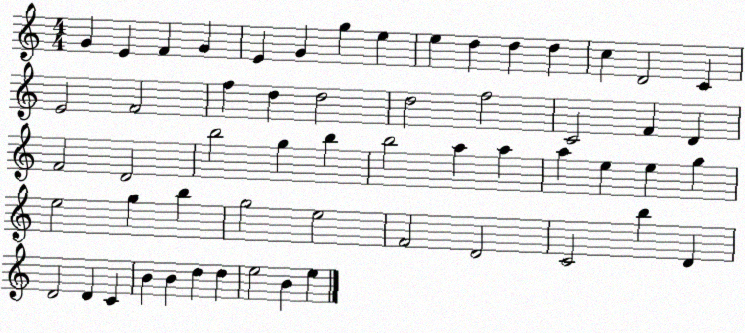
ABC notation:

X:1
T:
M:4/4
L:1/8
K:C
G2 E2 F2 G2 | E2 G2 g2 e2 | e2 d2 d2 d2 | c2 D4 C2 |
E4 F4 | f2 d2 d4 | d4 f4 | C4 F2 D2 |
F4 D4 | b4 g2 b2 | b4 a2 a2 | a2 e2 e2 g2 |
e4 g2 b2 | g4 e4 | F4 D4 | C4 b2 D2 |
D4 D2 C2 | B2 B2 d2 d2 | e4 B2 e2 |]